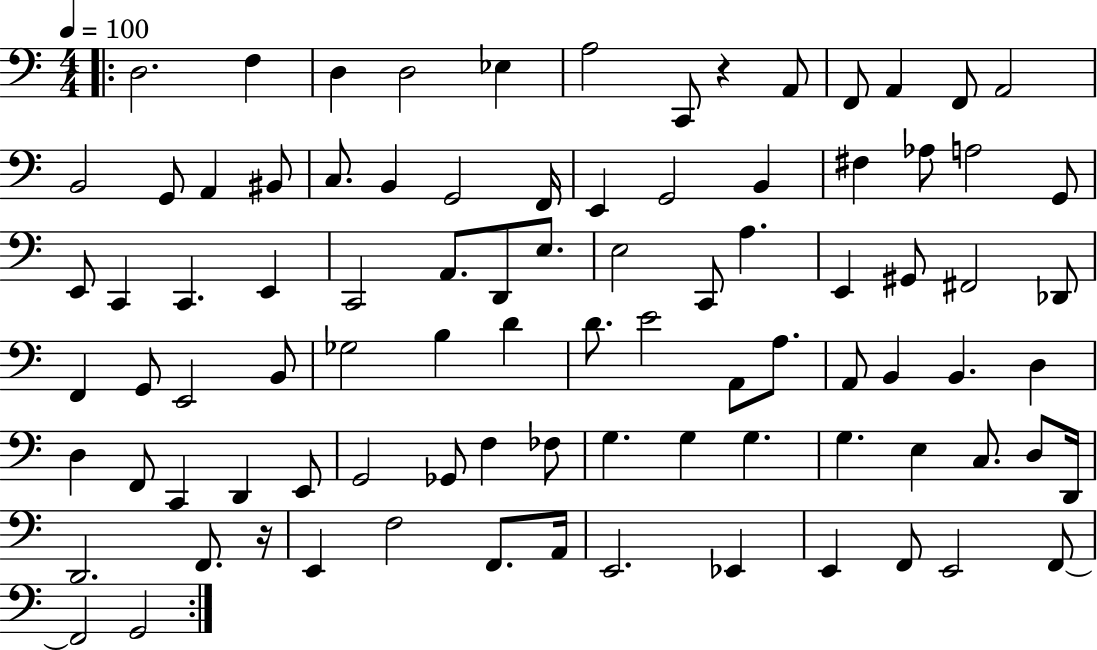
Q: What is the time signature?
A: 4/4